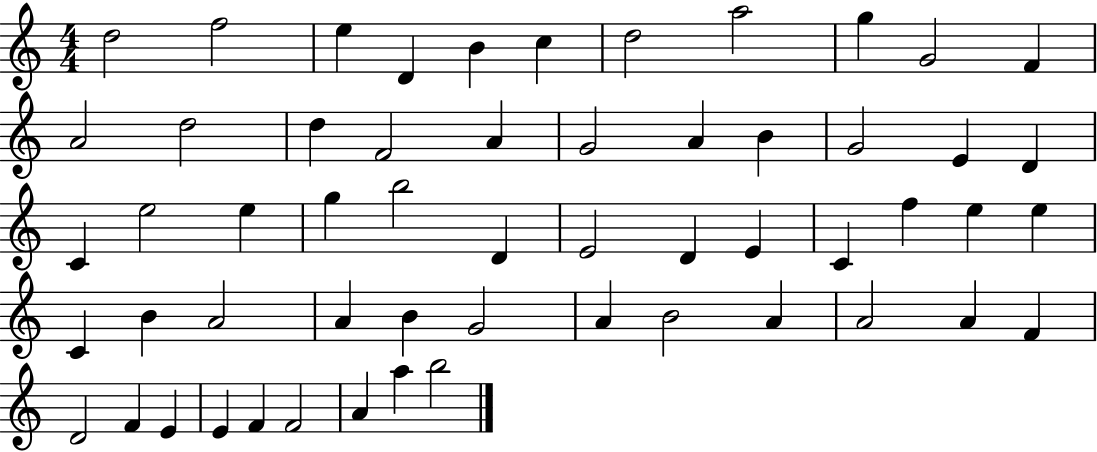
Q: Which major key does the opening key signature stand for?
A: C major